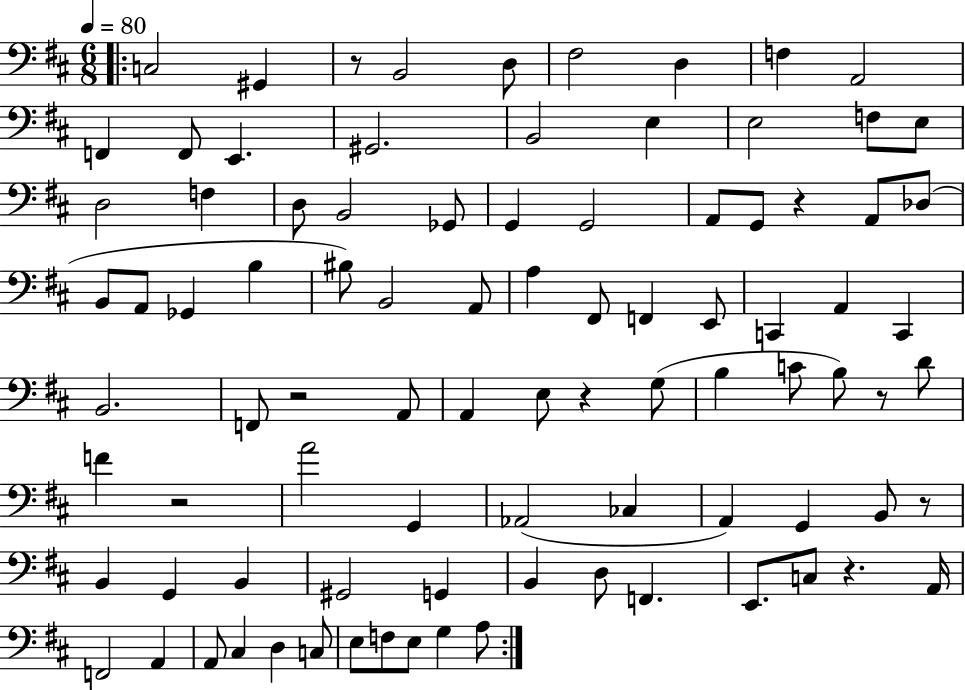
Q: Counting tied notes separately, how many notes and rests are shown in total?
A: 90